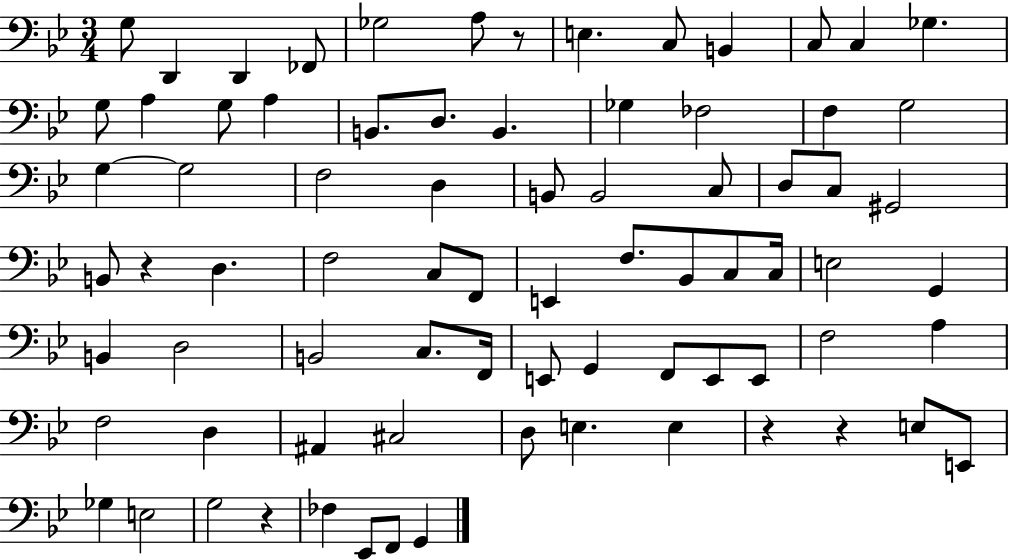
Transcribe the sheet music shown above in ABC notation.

X:1
T:
M:3/4
L:1/8
K:Bb clef=bass
G, D,,2 D,,2 _F,, | _G,4 A, z | =E,3 C, =B,,2 | C, C,2 _G,3 |
G, A,2 G, A,2 | =B,,3/2 D,3/2 =B,,3 | _G,2 _F,4 | F,2 G,4 |
G,2- G,4 | F,4 D,2 | =B,, =B,,4 C, | D, C, ^G,,4 |
=B,, z2 D,3 | F,4 C, F,, | =E,,2 F,3/2 B,, C, C,/2 | =E,4 G,,2 |
=B,,2 D,4 | =B,,4 C,3/2 F,,/2 | =E,, G,,2 F,, =E,, =E,, | F,4 A,2 |
F,4 D,2 | ^A,,2 ^C,4 | D, =E,3 =E,2 | z2 z2 =E, =E,, |
_G,2 =E,4 | G,4 z2 | _F,2 E,, =F,, G,,2 |]